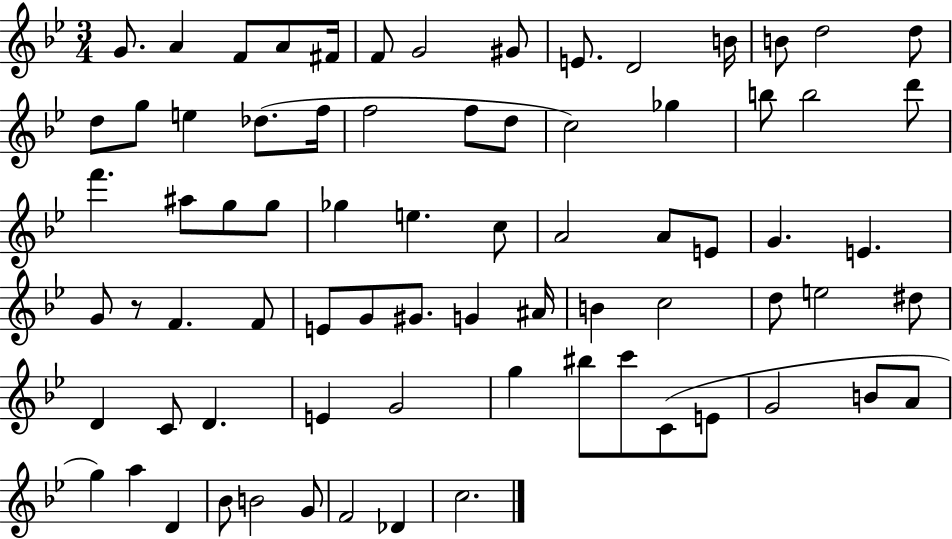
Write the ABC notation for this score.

X:1
T:
M:3/4
L:1/8
K:Bb
G3/2 A2 F A ^F/2 | F G4 ^G | =E3/2 D4 =B/2 | =B d4 d |
d g =e2 (_d3/2 f/2 | f4 f d | c4) _g2 | =b =b4 d' |
f'3 ^a g g | _g2 =e3 c | A4 A =E | G3 =E3 |
G z F3 F | =E G ^G3/2 =G2 ^A/2 | =B2 c4 | d =e4 ^d |
D2 C D3 | =E2 G4 | g2 ^b c' (C =E | G4 =B A |
g2) a2 D2 | B =B4 G | F4 _D2 | c6 |]